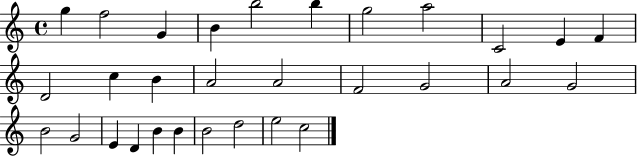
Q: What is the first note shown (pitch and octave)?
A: G5